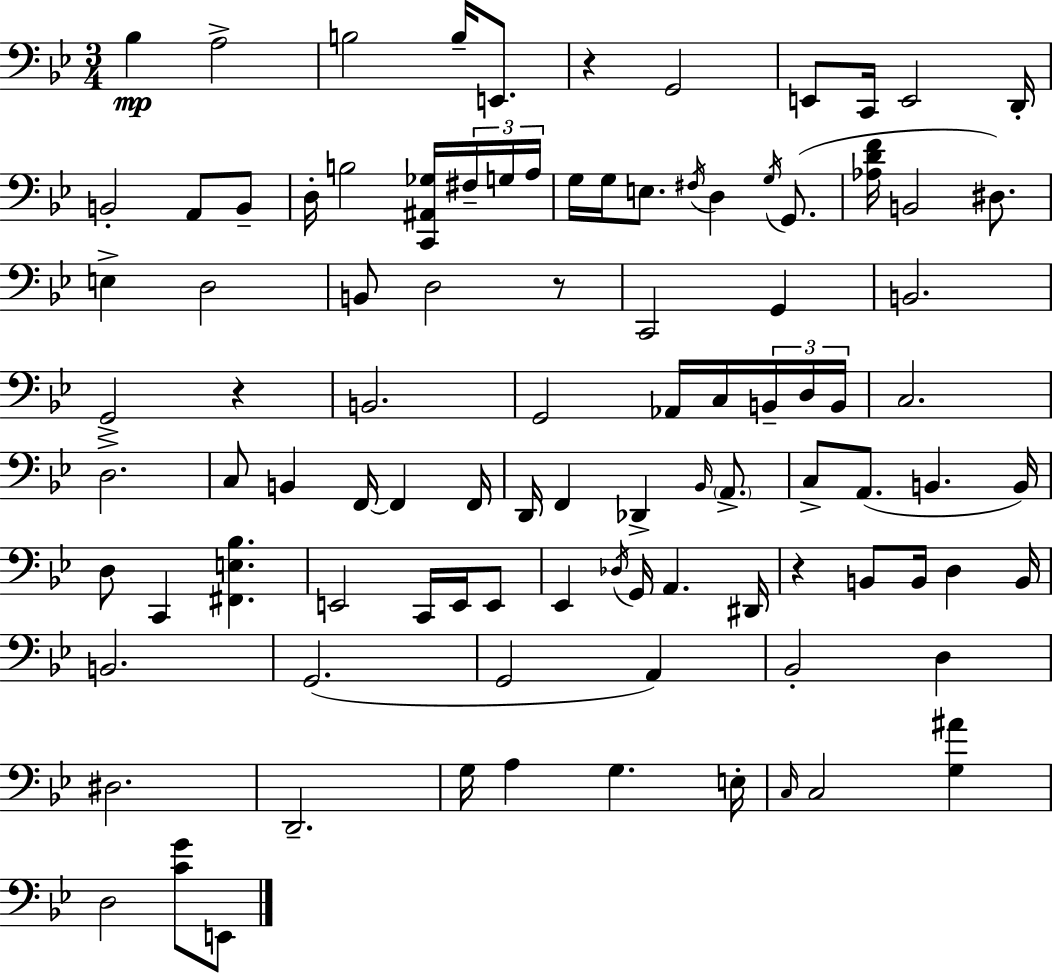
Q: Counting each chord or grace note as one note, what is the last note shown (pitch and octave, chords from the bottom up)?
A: E2